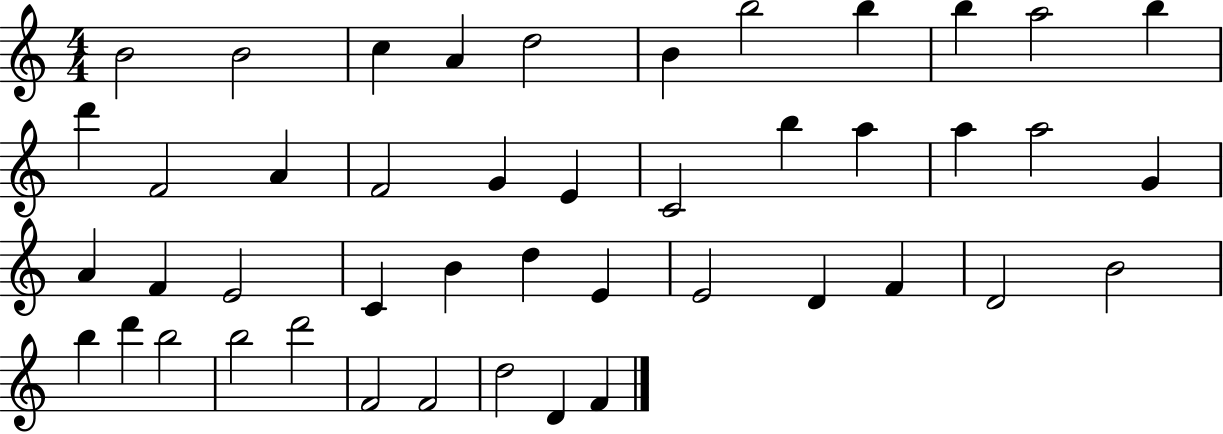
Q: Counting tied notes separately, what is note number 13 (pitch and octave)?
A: F4